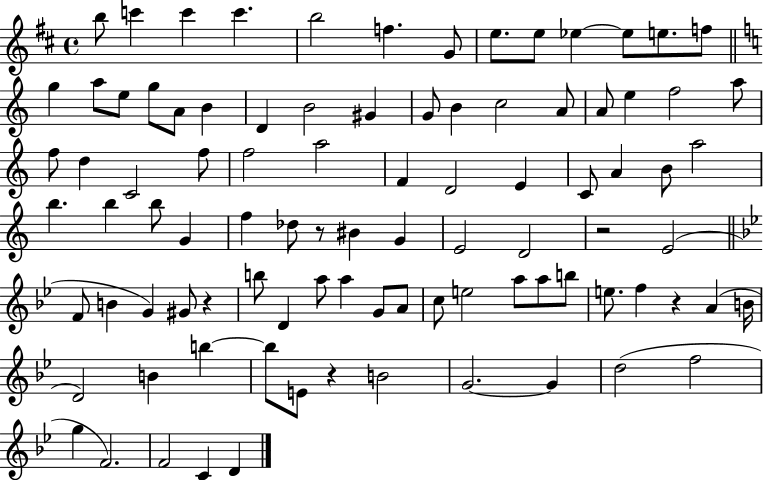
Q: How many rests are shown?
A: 5